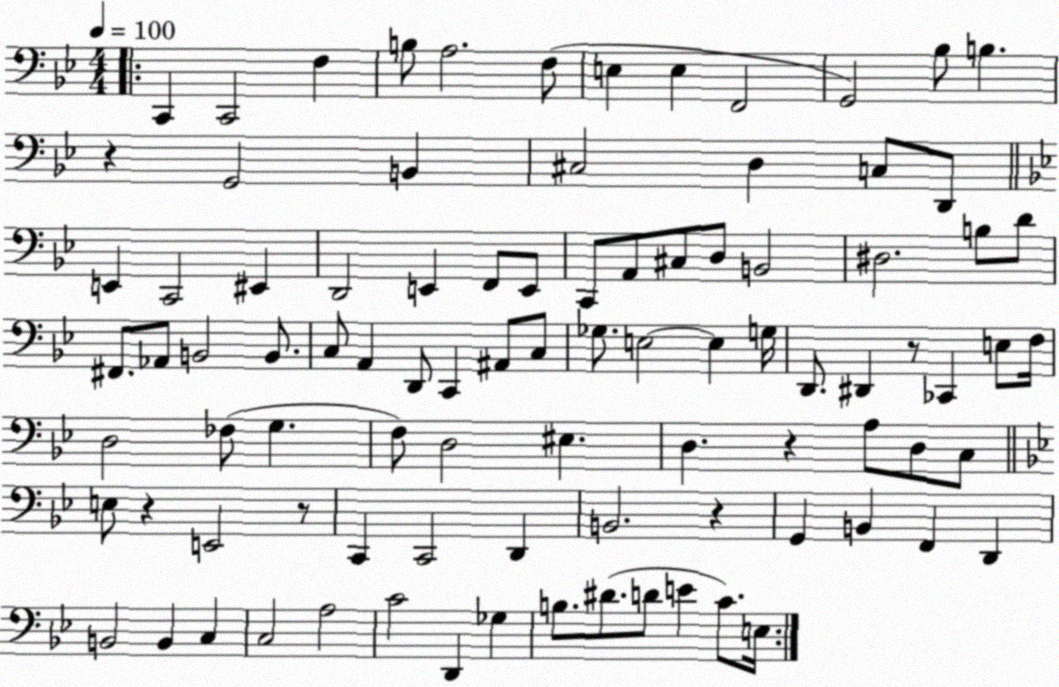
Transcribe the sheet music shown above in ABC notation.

X:1
T:
M:4/4
L:1/8
Q:1/4=100
K:Bb clef=bass
|: C,,2 C,,4 F,2 | =B, A,6 (F, | =E,2 =E,2 F,,4 | G,,4) B, =B,3 |
z2 G,,4 =B,,2 | ^C,4 D,2 =C, D,, ||
K:Gm clef=bass
=E,,2 C,,4 ^E,,2 | D,,4 =E,,2 F,, =E,, | C,, A,, ^C, D, =B,,4 | ^D,6 =B, =D |
^F,,3/2 _A,, =B,,4 =B,,3/2 | C, A,,2 D,, C,,2 ^A,, C, | _G,3/2 =E,4- =E,2 =G,/2 | D,,3/2 ^D,,2 z _C,,2 =E, F,/2 |
D,4 (_F, G,3 | F,) D,4 ^E,3 | D,3 z2 A, D, C, ||
K:Bb clef=bass
=E, z2 =E,,4 z | C,,2 C,,4 D,,2 | =B,,6 z2 | G,,2 =B,,2 F,,2 D,,2 |
=B,,4 =B,,2 C,2 | C,4 A,4 | C4 D,,2 _G,2 | =B,3/2 (^D3/2 =D =E2 C3/2) =E,/2 :|